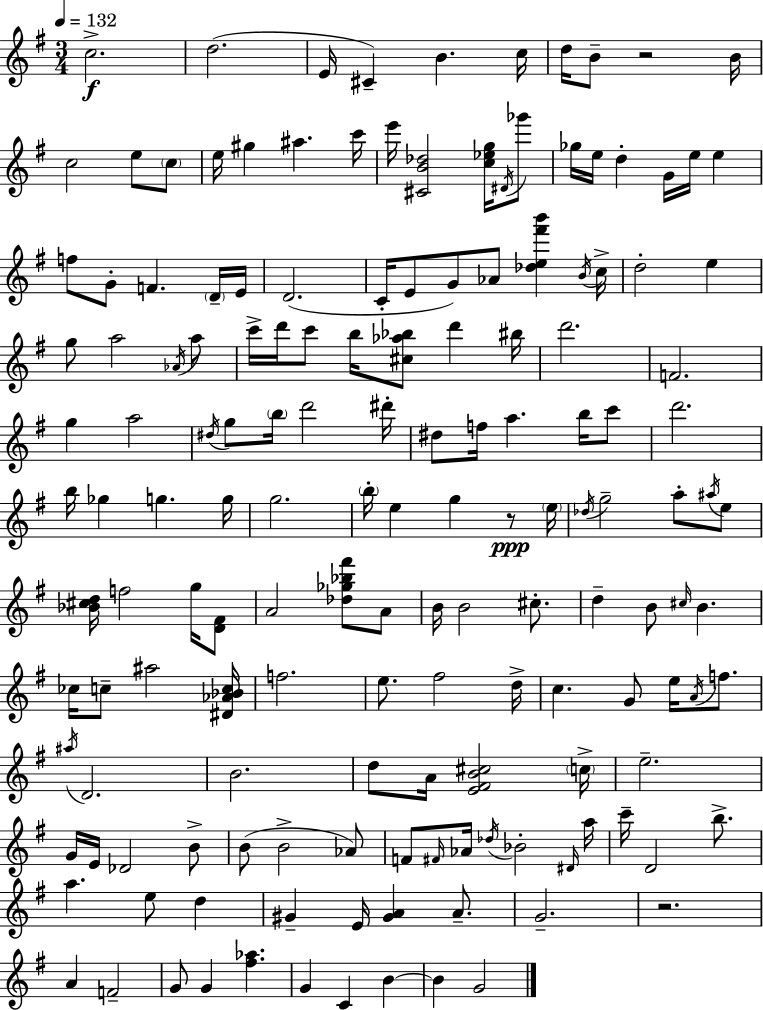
C5/h. D5/h. E4/s C#4/q B4/q. C5/s D5/s B4/e R/h B4/s C5/h E5/e C5/e E5/s G#5/q A#5/q. C6/s E6/s [C#4,B4,Db5]/h [C5,Eb5,G5]/s {D#4/s} Gb6/e Gb5/s E5/s D5/q G4/s E5/s E5/q F5/e G4/e F4/q. D4/s E4/s D4/h. C4/s E4/e G4/e Ab4/e [Db5,E5,F#6,B6]/q {B4/s} C5/s D5/h E5/q G5/e A5/h {Ab4/s} A5/e C6/s D6/s C6/e B5/s [C#5,Ab5,Bb5]/e D6/q B#5/s D6/h. F4/h. G5/q A5/h {D#5/s} G5/e B5/s D6/h D#6/s D#5/e F5/s A5/q. B5/s C6/e D6/h. B5/s Gb5/q G5/q. G5/s G5/h. B5/s E5/q G5/q R/e E5/s {Db5/s} G5/h A5/e {A#5/s} E5/e [Bb4,C#5,D5]/s F5/h G5/s [D4,F#4]/e A4/h [Db5,Gb5,Bb5,F#6]/e A4/e B4/s B4/h C#5/e. D5/q B4/e {C#5/s} B4/q. Cb5/s C5/e A#5/h [D#4,Ab4,Bb4,C5]/s F5/h. E5/e. F#5/h D5/s C5/q. G4/e E5/s {A4/s} F5/e. {A#5/s} D4/h. B4/h. D5/e A4/s [E4,F#4,B4,C#5]/h C5/s E5/h. G4/s E4/s Db4/h B4/e B4/e B4/h Ab4/e F4/e {F#4/s} Ab4/s {Db5/s} Bb4/h {D#4/s} A5/s C6/s D4/h B5/e. A5/q. E5/e D5/q G#4/q E4/s [G#4,A4]/q A4/e. G4/h. R/h. A4/q F4/h G4/e G4/q [F#5,Ab5]/q. G4/q C4/q B4/q B4/q G4/h